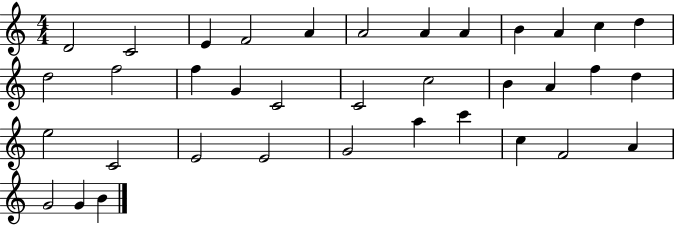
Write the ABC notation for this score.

X:1
T:
M:4/4
L:1/8
K:C
D4 C4 | E2 F4 A2 | A4 A2 A2 | B2 A2 c2 d2 |
d4 f4 | f2 G2 C4 | C4 c4 | B2 A2 f2 d2 |
e4 C4 | E4 E4 | G4 a2 c'2 | c2 F4 A2 |
G4 G2 B2 |]